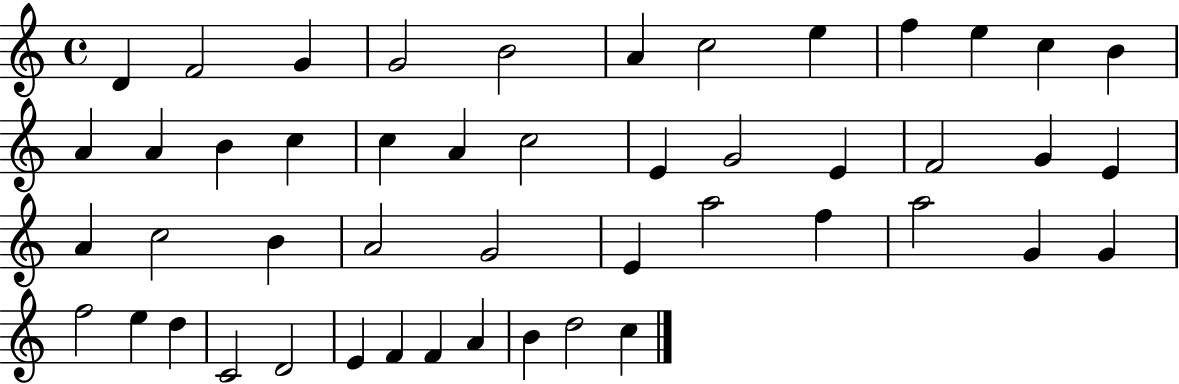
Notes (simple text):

D4/q F4/h G4/q G4/h B4/h A4/q C5/h E5/q F5/q E5/q C5/q B4/q A4/q A4/q B4/q C5/q C5/q A4/q C5/h E4/q G4/h E4/q F4/h G4/q E4/q A4/q C5/h B4/q A4/h G4/h E4/q A5/h F5/q A5/h G4/q G4/q F5/h E5/q D5/q C4/h D4/h E4/q F4/q F4/q A4/q B4/q D5/h C5/q